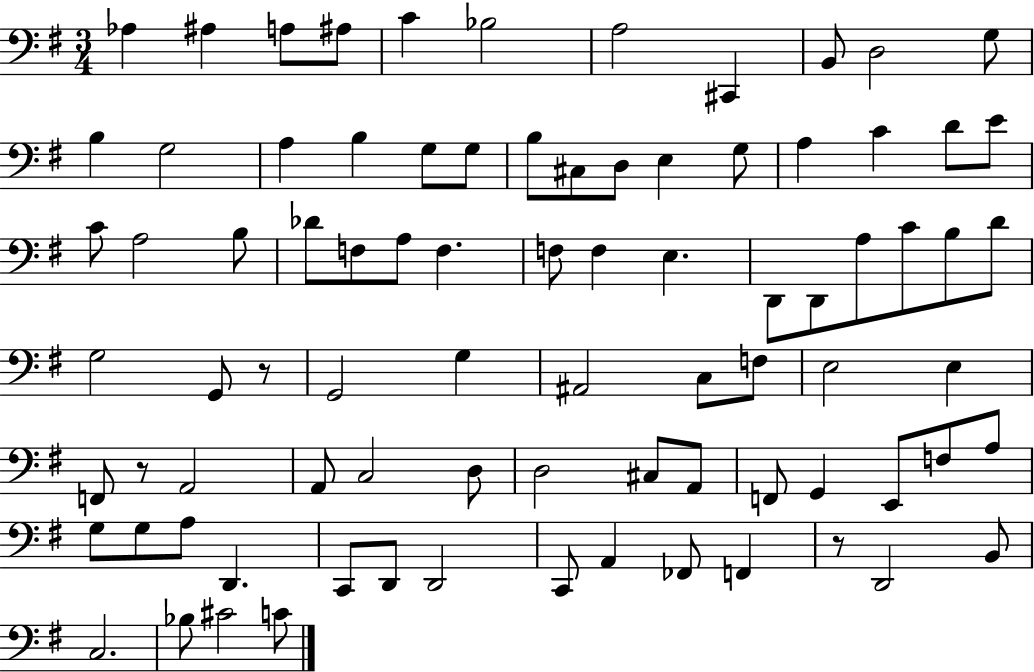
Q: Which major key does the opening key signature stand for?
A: G major